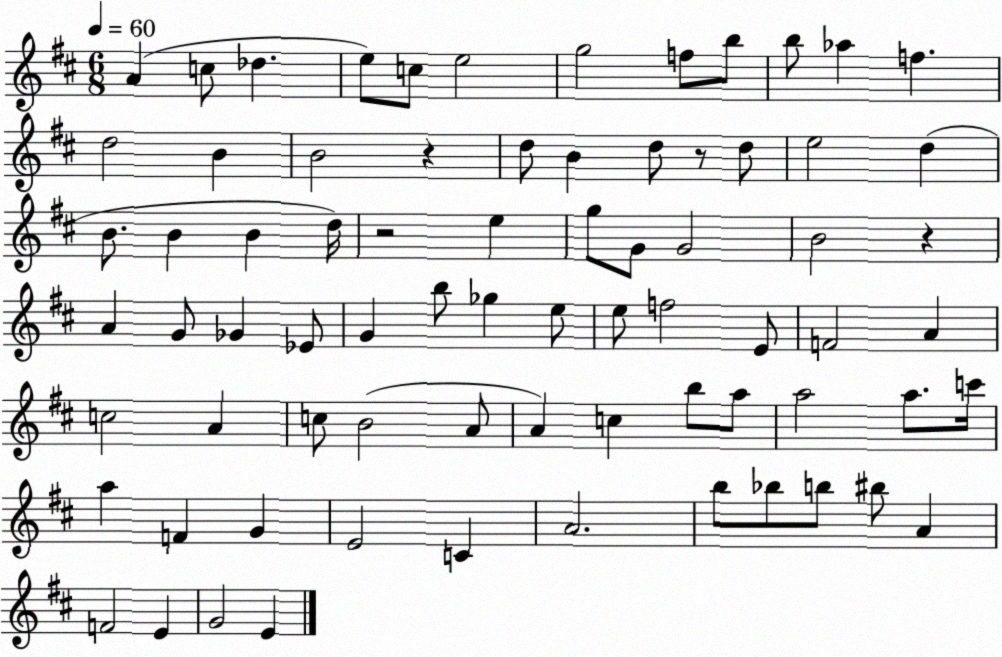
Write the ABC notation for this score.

X:1
T:
M:6/8
L:1/8
Q:1/4=60
K:D
(A2 =c _d3 | e) =c e4 | g4 =f b | b _a2 =f3 |
d4 B2 | B4 z2 | d B2 d z d | e4 (d2 |
B3/2 B2 B2 d/2) | z4 e2 | g G G4 | B4 z2 |
A2 G _G2 _E | G2 b _g2 e | e =f4 E | =F4 A2 |
=c4 A2 | =c (B4 A | A2) =c2 b a | a4 a3/2 =c'/2 |
a2 =F2 G2 | E4 =C2 | A6 | b _b =b ^b A2 |
=F4 E2 | G4 E2 |]